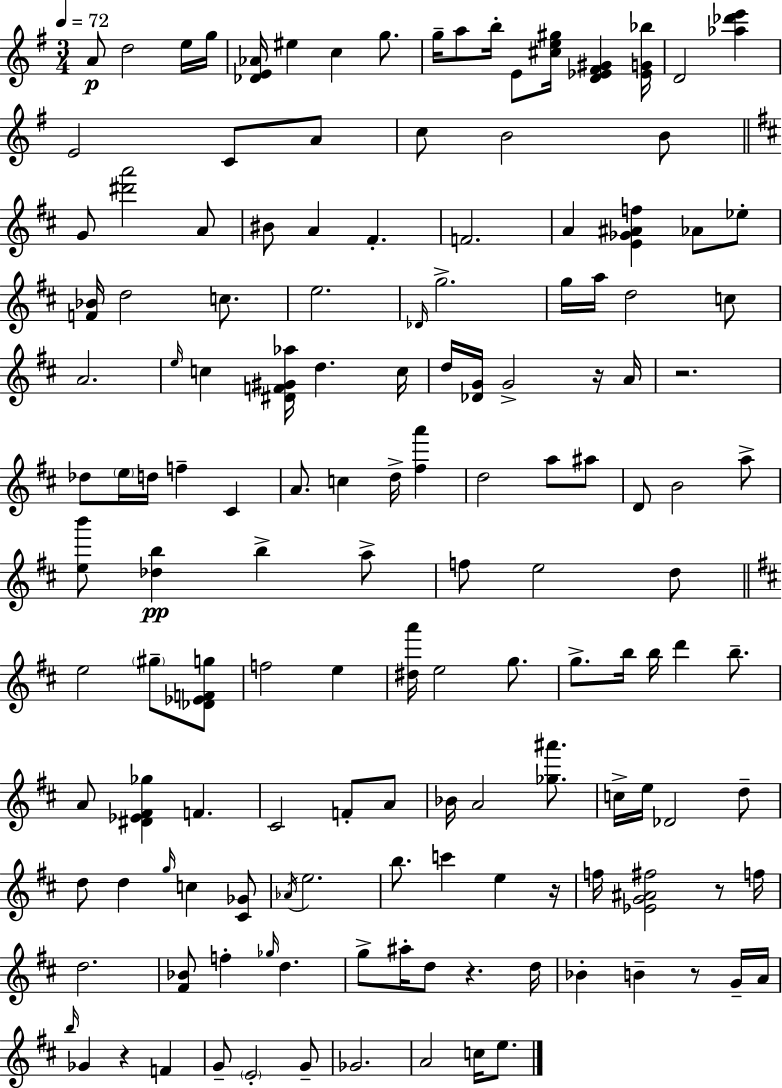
X:1
T:
M:3/4
L:1/8
Q:1/4=72
K:G
!p!A d4 e/2 g/2 | [_DE_A]/2 ^e2 c2 g3/2 | !tenuto!g/2 a .b/2 E [^ce^g]/2 [D_EF^G]2 [_E=G_b]/2 | D4 [_a_d'e']2 |
E4 C A | c B4 B ||
K:Bm
G [^d'a']4 A | ^B A2 .F3 | =F6 | A2 [E_G^A=f]2 _A ._e |
[=F_B]/2 d4 =c3/2 | e6 | {_D/2} !accent!g6 | g/2 a/2 d4 =c |
A6 | {e/2} =c2 [^D=F^G_a]/2 =d3 =c/2 | d/2 [_DG]/2 !accent!G4 z/2 A/2 | z6 |
_d e/2 =d/2 !tenuto!=f2 C2 | A3/2 =c2 !accent!d/2 [fa']2 | d4 a ^a | D B4 !accent!a |
[eb'] !pp![_db]2 !accent!b2 !accent!a | =f e4 d ||
K:Bm
e4 !tenuto!^g [_D_E=F=g] | =f4 e2 | [^da']/2 e4 g3/2 | !accent!g3/2 b/2 b/2 d'2 !tenuto!b3/2 |
A [^D_EF_g]2 =F3 | C4 .=F A | _B/2 A4 [_g^a']3/2 | !accent!=c/2 e/2 _D4 !tenuto!=d |
d d2 {g/2} =c2 [^C_G] | {/_A/2} e6 | b3/2 =c'2 e2 z/2 | =f/2 [_EG^A^f]4 z =f/2 |
d6 | [F_B] .=f2 {_g/2} d3 | !accent!g .^a/2 d z3 d/2 | ._B2 !tenuto!=B2 z !tenuto!G/2 A/2 |
{b/2} _G2 z2 =F2 | !tenuto!G .E4 !tenuto!G | _G6 | A4 =c/2 e3/2 |]